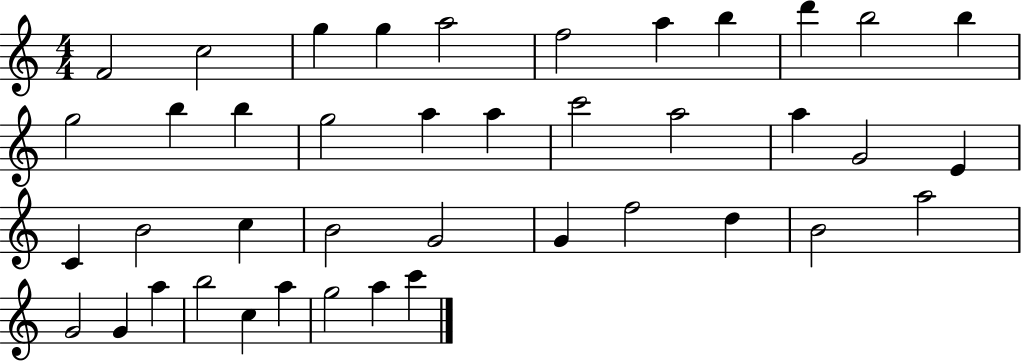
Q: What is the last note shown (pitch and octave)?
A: C6